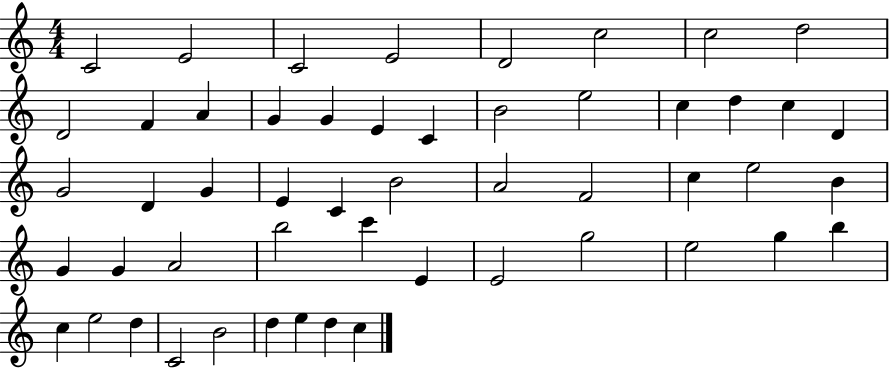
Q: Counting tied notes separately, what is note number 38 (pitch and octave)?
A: E4